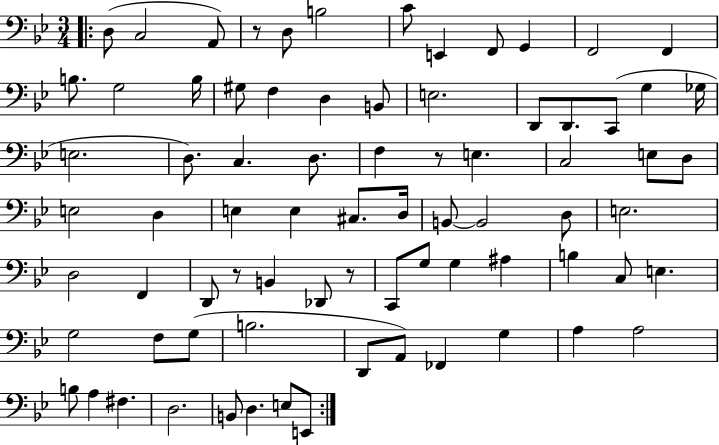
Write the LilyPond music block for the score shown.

{
  \clef bass
  \numericTimeSignature
  \time 3/4
  \key bes \major
  \repeat volta 2 { \bar ".|:" d8( c2 a,8) | r8 d8 b2 | c'8 e,4 f,8 g,4 | f,2 f,4 | \break b8. g2 b16 | gis8 f4 d4 b,8 | e2. | d,8 d,8. c,8( g4 ges16 | \break e2. | d8.) c4. d8. | f4 r8 e4. | c2 e8 d8 | \break e2 d4 | e4 e4 cis8. d16 | b,8~ b,2 d8 | e2. | \break d2 f,4 | d,8 r8 b,4 des,8 r8 | c,8 g8 g4 ais4 | b4 c8 e4. | \break g2 f8 g8( | b2. | d,8 a,8) fes,4 g4 | a4 a2 | \break b8 a4 fis4. | d2. | b,8 d4. e8 e,8 | }
}